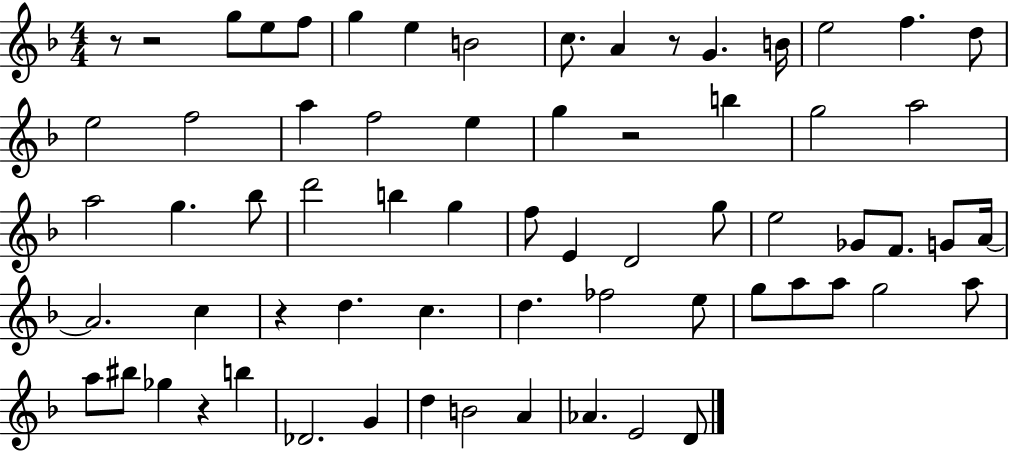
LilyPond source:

{
  \clef treble
  \numericTimeSignature
  \time 4/4
  \key f \major
  r8 r2 g''8 e''8 f''8 | g''4 e''4 b'2 | c''8. a'4 r8 g'4. b'16 | e''2 f''4. d''8 | \break e''2 f''2 | a''4 f''2 e''4 | g''4 r2 b''4 | g''2 a''2 | \break a''2 g''4. bes''8 | d'''2 b''4 g''4 | f''8 e'4 d'2 g''8 | e''2 ges'8 f'8. g'8 a'16~ | \break a'2. c''4 | r4 d''4. c''4. | d''4. fes''2 e''8 | g''8 a''8 a''8 g''2 a''8 | \break a''8 bis''8 ges''4 r4 b''4 | des'2. g'4 | d''4 b'2 a'4 | aes'4. e'2 d'8 | \break \bar "|."
}